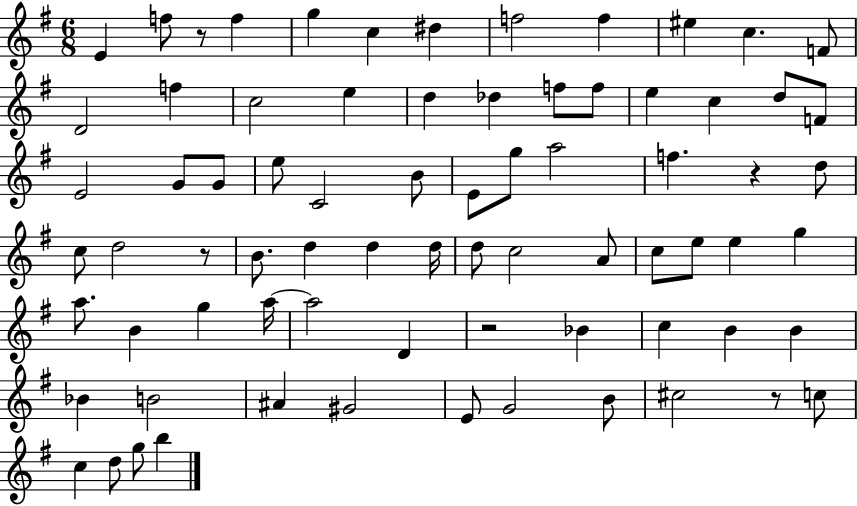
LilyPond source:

{
  \clef treble
  \numericTimeSignature
  \time 6/8
  \key g \major
  e'4 f''8 r8 f''4 | g''4 c''4 dis''4 | f''2 f''4 | eis''4 c''4. f'8 | \break d'2 f''4 | c''2 e''4 | d''4 des''4 f''8 f''8 | e''4 c''4 d''8 f'8 | \break e'2 g'8 g'8 | e''8 c'2 b'8 | e'8 g''8 a''2 | f''4. r4 d''8 | \break c''8 d''2 r8 | b'8. d''4 d''4 d''16 | d''8 c''2 a'8 | c''8 e''8 e''4 g''4 | \break a''8. b'4 g''4 a''16~ | a''2 d'4 | r2 bes'4 | c''4 b'4 b'4 | \break bes'4 b'2 | ais'4 gis'2 | e'8 g'2 b'8 | cis''2 r8 c''8 | \break c''4 d''8 g''8 b''4 | \bar "|."
}